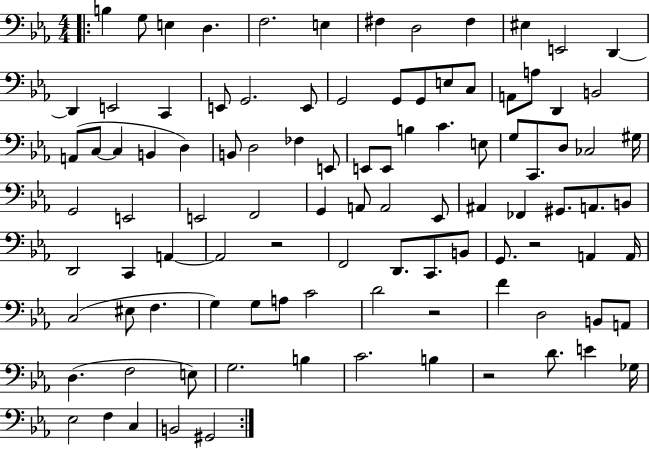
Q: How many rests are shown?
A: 4